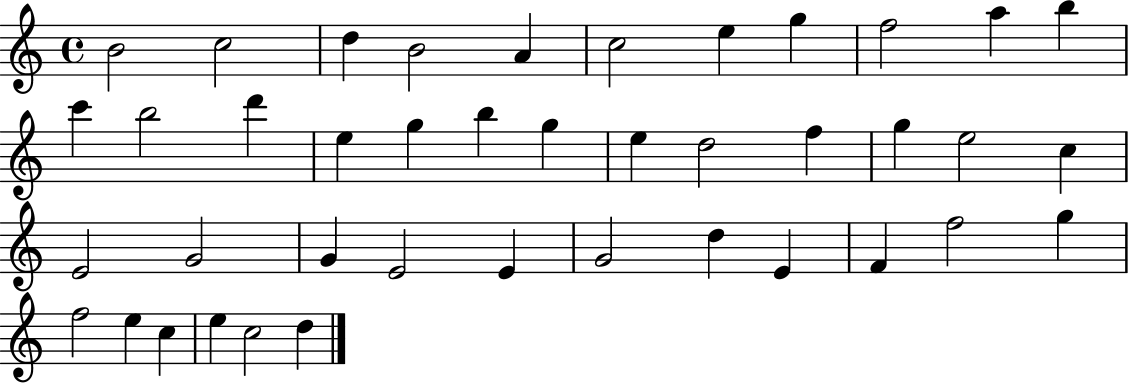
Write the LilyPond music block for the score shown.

{
  \clef treble
  \time 4/4
  \defaultTimeSignature
  \key c \major
  b'2 c''2 | d''4 b'2 a'4 | c''2 e''4 g''4 | f''2 a''4 b''4 | \break c'''4 b''2 d'''4 | e''4 g''4 b''4 g''4 | e''4 d''2 f''4 | g''4 e''2 c''4 | \break e'2 g'2 | g'4 e'2 e'4 | g'2 d''4 e'4 | f'4 f''2 g''4 | \break f''2 e''4 c''4 | e''4 c''2 d''4 | \bar "|."
}